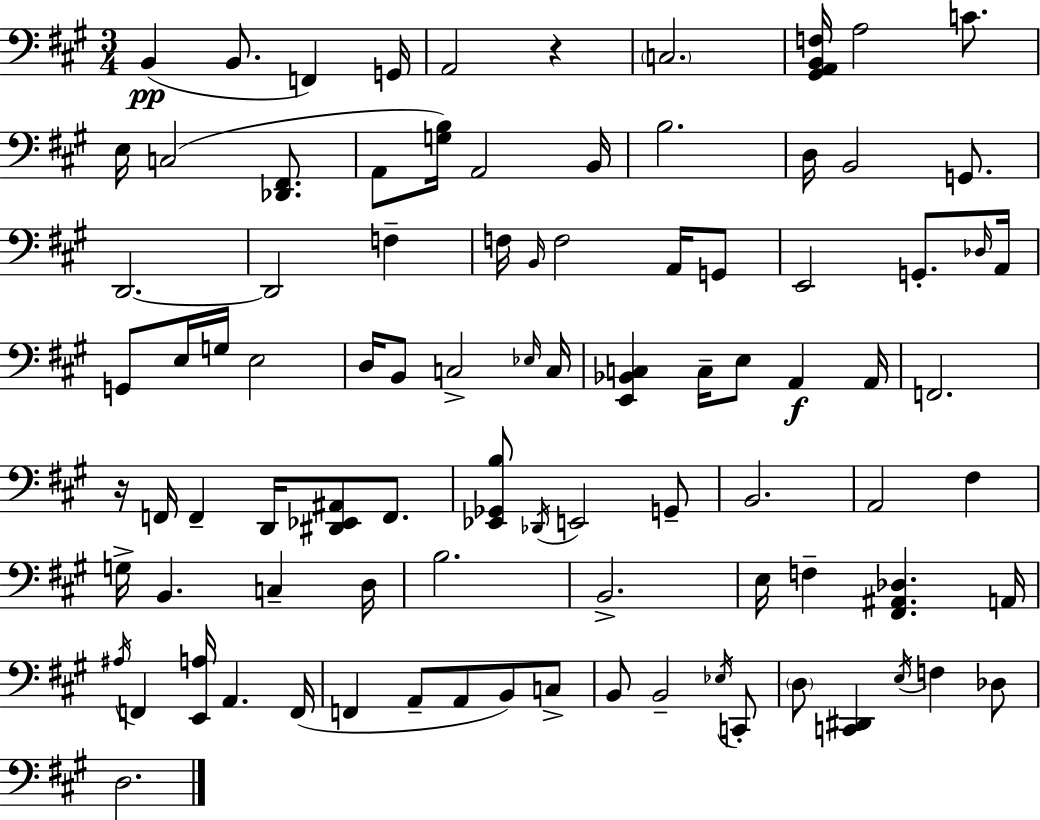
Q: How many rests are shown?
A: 2